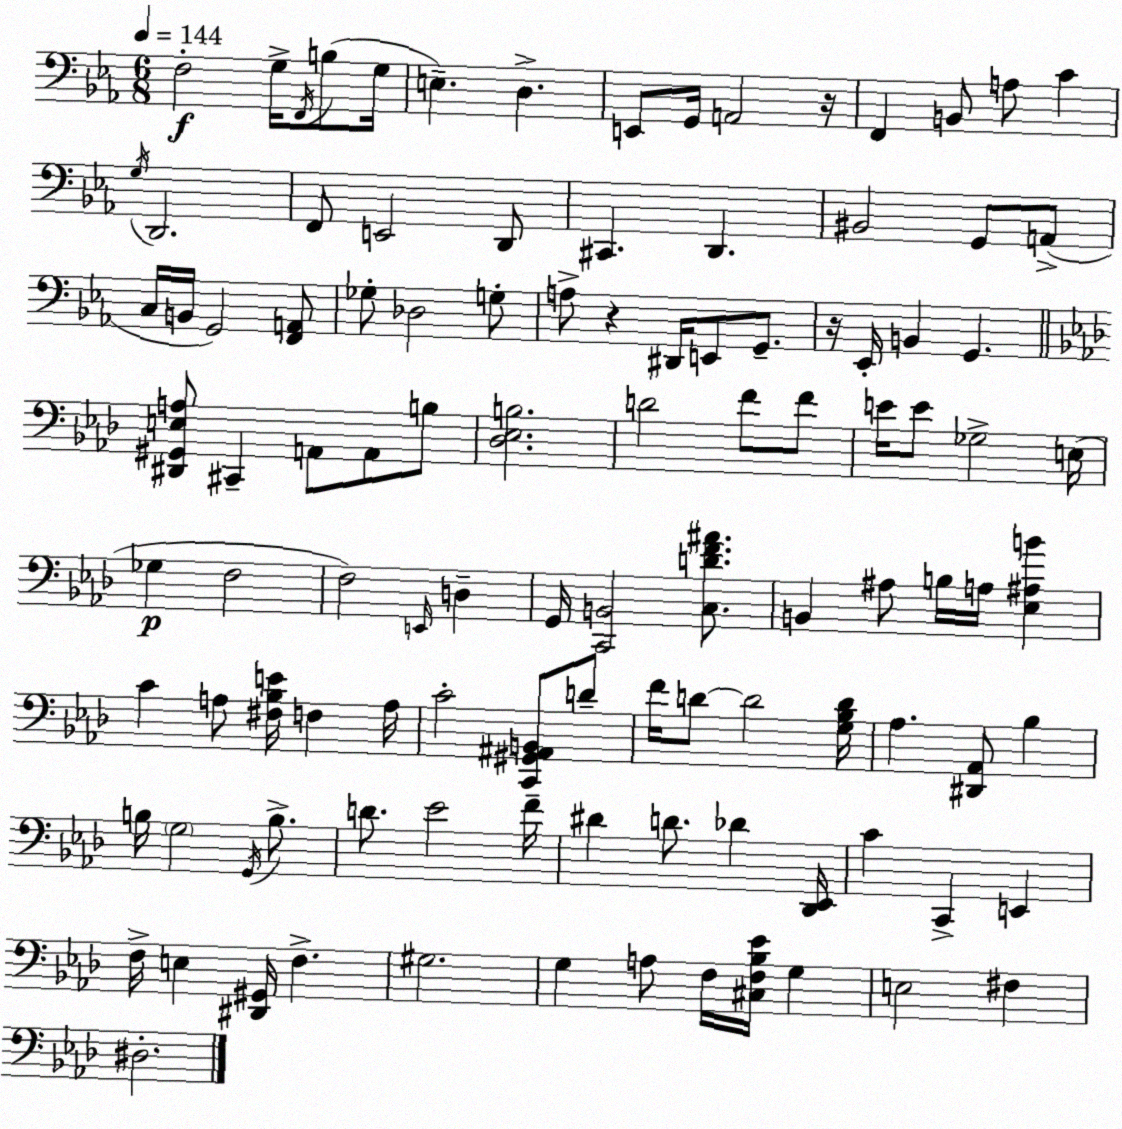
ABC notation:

X:1
T:
M:6/8
L:1/8
Q:1/4=144
K:Cm clef=bass
!f!.F,4 !accent!G,/2 {/F,,/2} (=B, G,/2 | !tenuto!=E,3) !accent!D,3 | =E,, G,,/2 =A,,4 z/2 | F,,2 =B,, =A, C2 |
{/G,/2} D,,6 | F,, =E,,4 D,, | ^C,,3 D,,3 | ^B,,4 G,, (!accent!=A,, |
C,/2 =B,,/2 G,,4) [F,,=A,,] | ._G, _D,4 .=G, | !accent!=A, z2 ^D,,/2 =E,, !tenuto!G,,3/2 | z/2 .E,,/2 =B,,2 G,,3 ||
K:Ab clef=bass
[^D,,^G,,=E,=A,] !tenuto!^C,,2 =A,, =A,, =B, | [D,E,=B,]6 | =D4 F F | =E/2 =E !accent!_G,4 (=E,/2 |
!p!_G,2 F,4 | F,4) {=E,,/2} !tenuto!=D,2 | G,,/2 [C,,=B,,]4 [C,=DF^A]3/2 | =B,,2 ^A, =B,/2 =A,/2 [E,^A,=B]2 |
C2 =A, [^F,B,=E]/2 =F,2 =A,/2 | .C4 [C,,^G,,^A,,=B,,] !tenuto!=D | F/2 =D- =D4 [G,B,=D]/2 | A,3 [^D,,A,,] B,2 |
=B,/2 G,4 {/G,,/2} !accent!=B,3/2 | =D3/2 E4 !tenuto!F/2 | ^D2 =D3/2 _D2 [_D,,E,,]/2 | C2 !accent!C,,2 =E,,2 |
!accent!F,/2 =E,2 [^D,,^G,,]/2 !accent!F,3 | ^G,6 | G,2 =A, F,/2 [^C,F,B,E]/2 G,2 | =E,4 ^F,2 |
.^D,6 |]